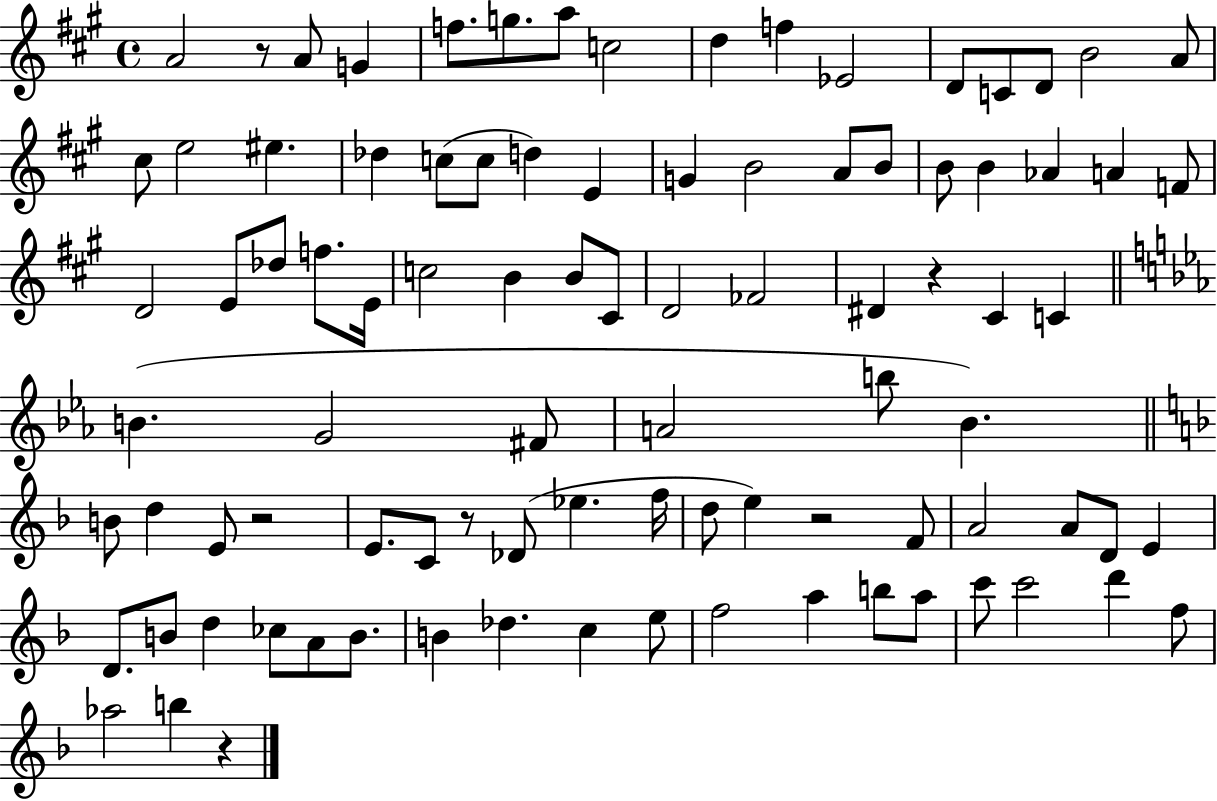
{
  \clef treble
  \time 4/4
  \defaultTimeSignature
  \key a \major
  a'2 r8 a'8 g'4 | f''8. g''8. a''8 c''2 | d''4 f''4 ees'2 | d'8 c'8 d'8 b'2 a'8 | \break cis''8 e''2 eis''4. | des''4 c''8( c''8 d''4) e'4 | g'4 b'2 a'8 b'8 | b'8 b'4 aes'4 a'4 f'8 | \break d'2 e'8 des''8 f''8. e'16 | c''2 b'4 b'8 cis'8 | d'2 fes'2 | dis'4 r4 cis'4 c'4 | \break \bar "||" \break \key c \minor b'4.( g'2 fis'8 | a'2 b''8 bes'4.) | \bar "||" \break \key f \major b'8 d''4 e'8 r2 | e'8. c'8 r8 des'8( ees''4. f''16 | d''8 e''4) r2 f'8 | a'2 a'8 d'8 e'4 | \break d'8. b'8 d''4 ces''8 a'8 b'8. | b'4 des''4. c''4 e''8 | f''2 a''4 b''8 a''8 | c'''8 c'''2 d'''4 f''8 | \break aes''2 b''4 r4 | \bar "|."
}